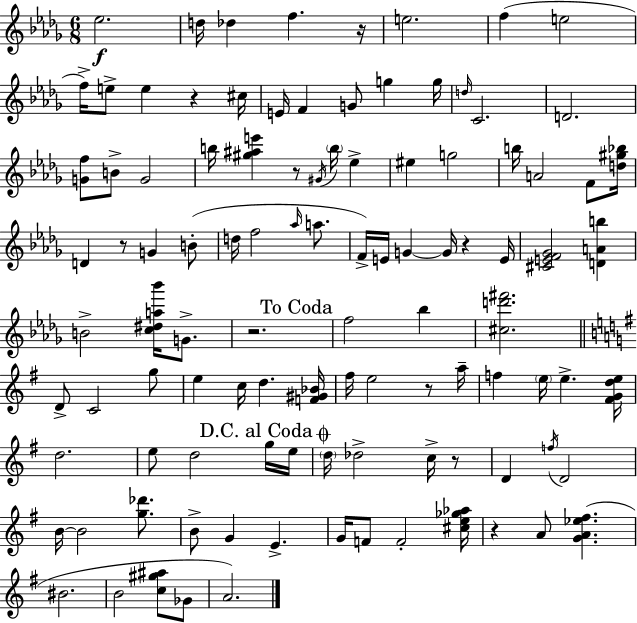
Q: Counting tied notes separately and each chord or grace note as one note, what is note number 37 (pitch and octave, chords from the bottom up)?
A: D5